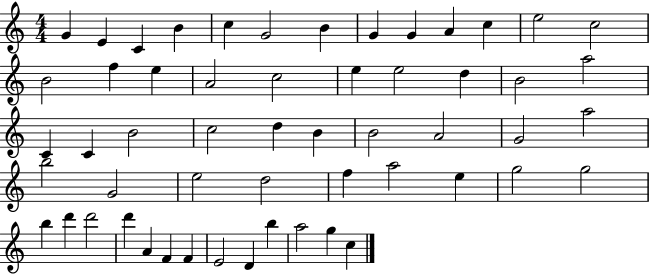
G4/q E4/q C4/q B4/q C5/q G4/h B4/q G4/q G4/q A4/q C5/q E5/h C5/h B4/h F5/q E5/q A4/h C5/h E5/q E5/h D5/q B4/h A5/h C4/q C4/q B4/h C5/h D5/q B4/q B4/h A4/h G4/h A5/h B5/h G4/h E5/h D5/h F5/q A5/h E5/q G5/h G5/h B5/q D6/q D6/h D6/q A4/q F4/q F4/q E4/h D4/q B5/q A5/h G5/q C5/q